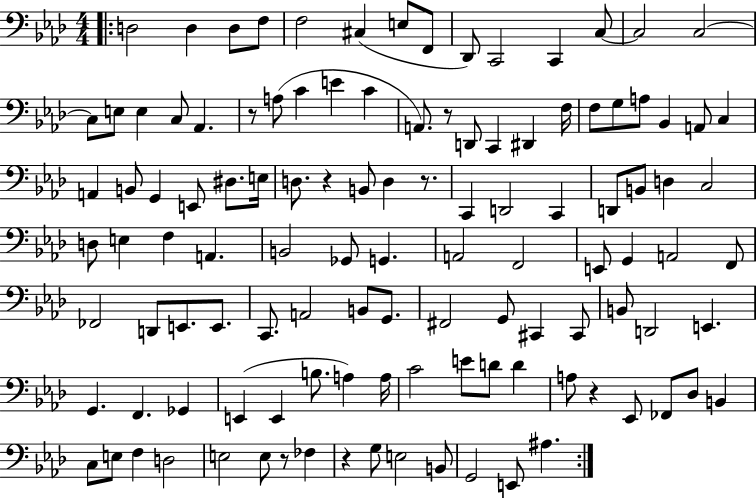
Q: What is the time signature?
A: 4/4